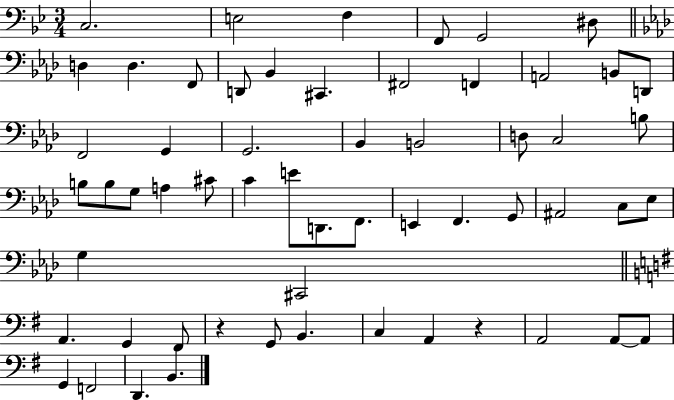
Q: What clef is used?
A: bass